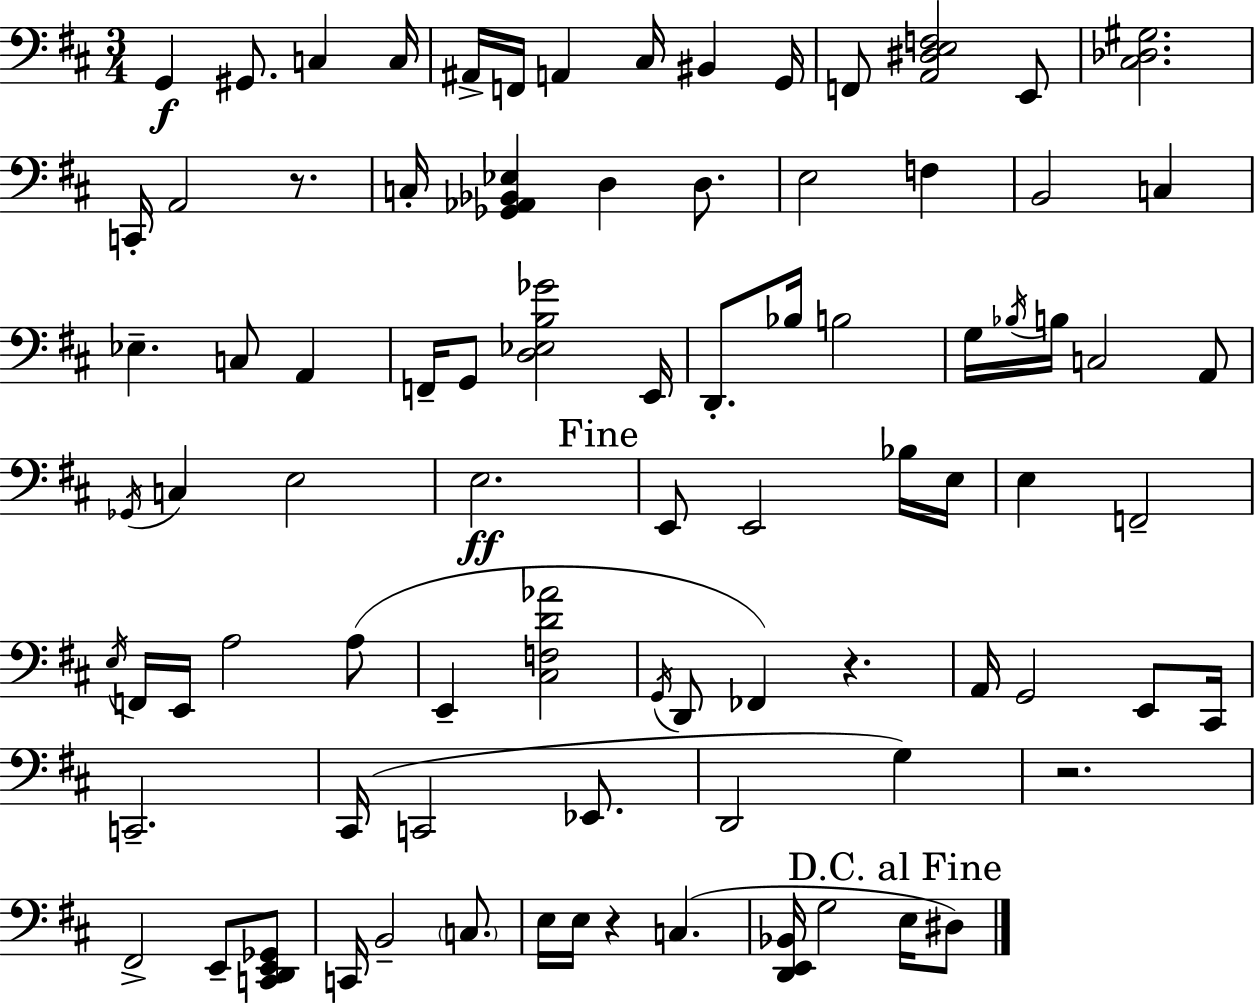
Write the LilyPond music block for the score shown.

{
  \clef bass
  \numericTimeSignature
  \time 3/4
  \key d \major
  g,4\f gis,8. c4 c16 | ais,16-> f,16 a,4 cis16 bis,4 g,16 | f,8 <a, dis e f>2 e,8 | <cis des gis>2. | \break c,16-. a,2 r8. | c16-. <ges, aes, bes, ees>4 d4 d8. | e2 f4 | b,2 c4 | \break ees4.-- c8 a,4 | f,16-- g,8 <d ees b ges'>2 e,16 | d,8.-. bes16 b2 | g16 \acciaccatura { bes16 } b16 c2 a,8 | \break \acciaccatura { ges,16 } c4 e2 | e2.\ff | \once \override Score.RehearsalMark.break-visibility = #begin-of-line-invisible \once \override Score.RehearsalMark.self-alignment-X = #RIGHT \mark "Fine" e,8 e,2 bes16 e16 | e4 f,2-- | \break \acciaccatura { e16 } f,16 e,16 a2 a8( | e,4-- <cis f d' aes'>2 | \acciaccatura { g,16 } d,8 fes,4) r4. | a,16 g,2 e,8 cis,16 | \break c,2.-- | cis,16( c,2 ees,8. | d,2 g4) | r2. | \break fis,2-> e,8-- <c, d, e, ges,>8 | c,16 b,2-- \parenthesize c8. | e16 e16 r4 c4.( | <d, e, bes,>16 g2 e16 dis8) | \break \once \override Score.RehearsalMark.break-visibility = #begin-of-line-invisible \once \override Score.RehearsalMark.self-alignment-X = #RIGHT \mark "D.C. al Fine" \bar "|."
}